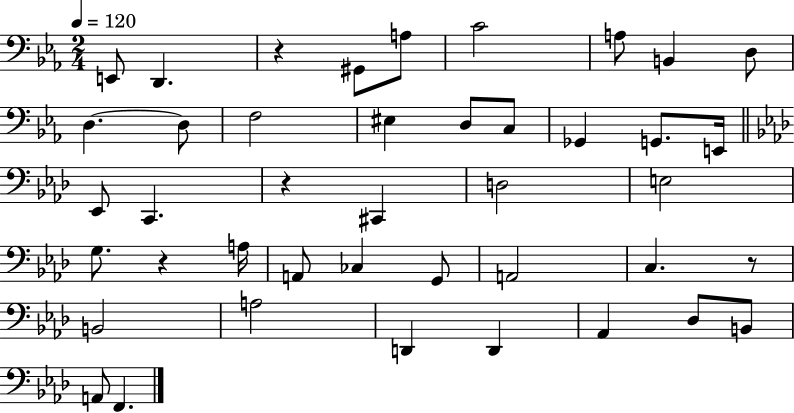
{
  \clef bass
  \numericTimeSignature
  \time 2/4
  \key ees \major
  \tempo 4 = 120
  e,8 d,4. | r4 gis,8 a8 | c'2 | a8 b,4 d8 | \break d4.~ d8 | f2 | eis4 d8 c8 | ges,4 g,8. e,16 | \break \bar "||" \break \key f \minor ees,8 c,4. | r4 cis,4 | d2 | e2 | \break g8. r4 a16 | a,8 ces4 g,8 | a,2 | c4. r8 | \break b,2 | a2 | d,4 d,4 | aes,4 des8 b,8 | \break a,8 f,4. | \bar "|."
}